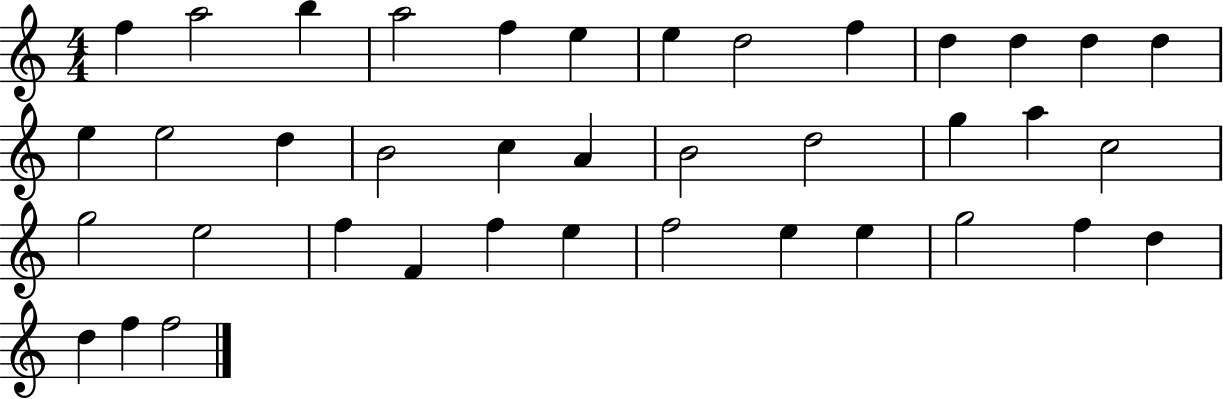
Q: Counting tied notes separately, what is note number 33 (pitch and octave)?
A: E5